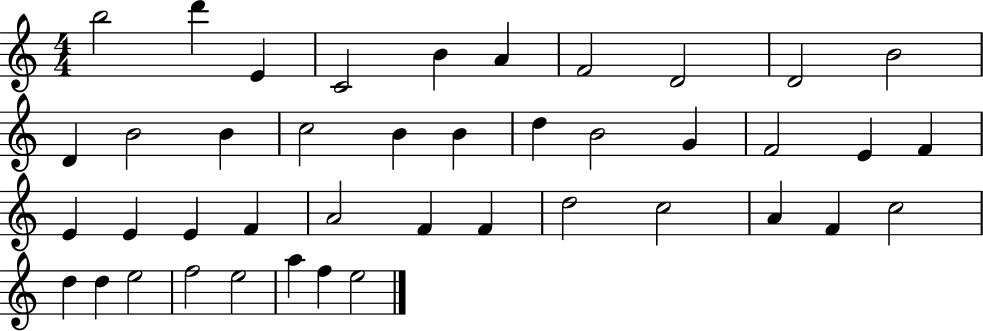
X:1
T:
M:4/4
L:1/8
K:C
b4 d'2 E2 | C4 B2 A2 | F4 D4 | D4 B4 |
D2 B4 B2 | c4 B2 B2 | d2 B4 G2 | F4 E2 F2 |
E2 E2 E2 F2 | A4 F2 F2 | d4 c4 | A2 F2 c4 |
d2 d2 e4 | f4 e4 | a2 f2 e4 |]